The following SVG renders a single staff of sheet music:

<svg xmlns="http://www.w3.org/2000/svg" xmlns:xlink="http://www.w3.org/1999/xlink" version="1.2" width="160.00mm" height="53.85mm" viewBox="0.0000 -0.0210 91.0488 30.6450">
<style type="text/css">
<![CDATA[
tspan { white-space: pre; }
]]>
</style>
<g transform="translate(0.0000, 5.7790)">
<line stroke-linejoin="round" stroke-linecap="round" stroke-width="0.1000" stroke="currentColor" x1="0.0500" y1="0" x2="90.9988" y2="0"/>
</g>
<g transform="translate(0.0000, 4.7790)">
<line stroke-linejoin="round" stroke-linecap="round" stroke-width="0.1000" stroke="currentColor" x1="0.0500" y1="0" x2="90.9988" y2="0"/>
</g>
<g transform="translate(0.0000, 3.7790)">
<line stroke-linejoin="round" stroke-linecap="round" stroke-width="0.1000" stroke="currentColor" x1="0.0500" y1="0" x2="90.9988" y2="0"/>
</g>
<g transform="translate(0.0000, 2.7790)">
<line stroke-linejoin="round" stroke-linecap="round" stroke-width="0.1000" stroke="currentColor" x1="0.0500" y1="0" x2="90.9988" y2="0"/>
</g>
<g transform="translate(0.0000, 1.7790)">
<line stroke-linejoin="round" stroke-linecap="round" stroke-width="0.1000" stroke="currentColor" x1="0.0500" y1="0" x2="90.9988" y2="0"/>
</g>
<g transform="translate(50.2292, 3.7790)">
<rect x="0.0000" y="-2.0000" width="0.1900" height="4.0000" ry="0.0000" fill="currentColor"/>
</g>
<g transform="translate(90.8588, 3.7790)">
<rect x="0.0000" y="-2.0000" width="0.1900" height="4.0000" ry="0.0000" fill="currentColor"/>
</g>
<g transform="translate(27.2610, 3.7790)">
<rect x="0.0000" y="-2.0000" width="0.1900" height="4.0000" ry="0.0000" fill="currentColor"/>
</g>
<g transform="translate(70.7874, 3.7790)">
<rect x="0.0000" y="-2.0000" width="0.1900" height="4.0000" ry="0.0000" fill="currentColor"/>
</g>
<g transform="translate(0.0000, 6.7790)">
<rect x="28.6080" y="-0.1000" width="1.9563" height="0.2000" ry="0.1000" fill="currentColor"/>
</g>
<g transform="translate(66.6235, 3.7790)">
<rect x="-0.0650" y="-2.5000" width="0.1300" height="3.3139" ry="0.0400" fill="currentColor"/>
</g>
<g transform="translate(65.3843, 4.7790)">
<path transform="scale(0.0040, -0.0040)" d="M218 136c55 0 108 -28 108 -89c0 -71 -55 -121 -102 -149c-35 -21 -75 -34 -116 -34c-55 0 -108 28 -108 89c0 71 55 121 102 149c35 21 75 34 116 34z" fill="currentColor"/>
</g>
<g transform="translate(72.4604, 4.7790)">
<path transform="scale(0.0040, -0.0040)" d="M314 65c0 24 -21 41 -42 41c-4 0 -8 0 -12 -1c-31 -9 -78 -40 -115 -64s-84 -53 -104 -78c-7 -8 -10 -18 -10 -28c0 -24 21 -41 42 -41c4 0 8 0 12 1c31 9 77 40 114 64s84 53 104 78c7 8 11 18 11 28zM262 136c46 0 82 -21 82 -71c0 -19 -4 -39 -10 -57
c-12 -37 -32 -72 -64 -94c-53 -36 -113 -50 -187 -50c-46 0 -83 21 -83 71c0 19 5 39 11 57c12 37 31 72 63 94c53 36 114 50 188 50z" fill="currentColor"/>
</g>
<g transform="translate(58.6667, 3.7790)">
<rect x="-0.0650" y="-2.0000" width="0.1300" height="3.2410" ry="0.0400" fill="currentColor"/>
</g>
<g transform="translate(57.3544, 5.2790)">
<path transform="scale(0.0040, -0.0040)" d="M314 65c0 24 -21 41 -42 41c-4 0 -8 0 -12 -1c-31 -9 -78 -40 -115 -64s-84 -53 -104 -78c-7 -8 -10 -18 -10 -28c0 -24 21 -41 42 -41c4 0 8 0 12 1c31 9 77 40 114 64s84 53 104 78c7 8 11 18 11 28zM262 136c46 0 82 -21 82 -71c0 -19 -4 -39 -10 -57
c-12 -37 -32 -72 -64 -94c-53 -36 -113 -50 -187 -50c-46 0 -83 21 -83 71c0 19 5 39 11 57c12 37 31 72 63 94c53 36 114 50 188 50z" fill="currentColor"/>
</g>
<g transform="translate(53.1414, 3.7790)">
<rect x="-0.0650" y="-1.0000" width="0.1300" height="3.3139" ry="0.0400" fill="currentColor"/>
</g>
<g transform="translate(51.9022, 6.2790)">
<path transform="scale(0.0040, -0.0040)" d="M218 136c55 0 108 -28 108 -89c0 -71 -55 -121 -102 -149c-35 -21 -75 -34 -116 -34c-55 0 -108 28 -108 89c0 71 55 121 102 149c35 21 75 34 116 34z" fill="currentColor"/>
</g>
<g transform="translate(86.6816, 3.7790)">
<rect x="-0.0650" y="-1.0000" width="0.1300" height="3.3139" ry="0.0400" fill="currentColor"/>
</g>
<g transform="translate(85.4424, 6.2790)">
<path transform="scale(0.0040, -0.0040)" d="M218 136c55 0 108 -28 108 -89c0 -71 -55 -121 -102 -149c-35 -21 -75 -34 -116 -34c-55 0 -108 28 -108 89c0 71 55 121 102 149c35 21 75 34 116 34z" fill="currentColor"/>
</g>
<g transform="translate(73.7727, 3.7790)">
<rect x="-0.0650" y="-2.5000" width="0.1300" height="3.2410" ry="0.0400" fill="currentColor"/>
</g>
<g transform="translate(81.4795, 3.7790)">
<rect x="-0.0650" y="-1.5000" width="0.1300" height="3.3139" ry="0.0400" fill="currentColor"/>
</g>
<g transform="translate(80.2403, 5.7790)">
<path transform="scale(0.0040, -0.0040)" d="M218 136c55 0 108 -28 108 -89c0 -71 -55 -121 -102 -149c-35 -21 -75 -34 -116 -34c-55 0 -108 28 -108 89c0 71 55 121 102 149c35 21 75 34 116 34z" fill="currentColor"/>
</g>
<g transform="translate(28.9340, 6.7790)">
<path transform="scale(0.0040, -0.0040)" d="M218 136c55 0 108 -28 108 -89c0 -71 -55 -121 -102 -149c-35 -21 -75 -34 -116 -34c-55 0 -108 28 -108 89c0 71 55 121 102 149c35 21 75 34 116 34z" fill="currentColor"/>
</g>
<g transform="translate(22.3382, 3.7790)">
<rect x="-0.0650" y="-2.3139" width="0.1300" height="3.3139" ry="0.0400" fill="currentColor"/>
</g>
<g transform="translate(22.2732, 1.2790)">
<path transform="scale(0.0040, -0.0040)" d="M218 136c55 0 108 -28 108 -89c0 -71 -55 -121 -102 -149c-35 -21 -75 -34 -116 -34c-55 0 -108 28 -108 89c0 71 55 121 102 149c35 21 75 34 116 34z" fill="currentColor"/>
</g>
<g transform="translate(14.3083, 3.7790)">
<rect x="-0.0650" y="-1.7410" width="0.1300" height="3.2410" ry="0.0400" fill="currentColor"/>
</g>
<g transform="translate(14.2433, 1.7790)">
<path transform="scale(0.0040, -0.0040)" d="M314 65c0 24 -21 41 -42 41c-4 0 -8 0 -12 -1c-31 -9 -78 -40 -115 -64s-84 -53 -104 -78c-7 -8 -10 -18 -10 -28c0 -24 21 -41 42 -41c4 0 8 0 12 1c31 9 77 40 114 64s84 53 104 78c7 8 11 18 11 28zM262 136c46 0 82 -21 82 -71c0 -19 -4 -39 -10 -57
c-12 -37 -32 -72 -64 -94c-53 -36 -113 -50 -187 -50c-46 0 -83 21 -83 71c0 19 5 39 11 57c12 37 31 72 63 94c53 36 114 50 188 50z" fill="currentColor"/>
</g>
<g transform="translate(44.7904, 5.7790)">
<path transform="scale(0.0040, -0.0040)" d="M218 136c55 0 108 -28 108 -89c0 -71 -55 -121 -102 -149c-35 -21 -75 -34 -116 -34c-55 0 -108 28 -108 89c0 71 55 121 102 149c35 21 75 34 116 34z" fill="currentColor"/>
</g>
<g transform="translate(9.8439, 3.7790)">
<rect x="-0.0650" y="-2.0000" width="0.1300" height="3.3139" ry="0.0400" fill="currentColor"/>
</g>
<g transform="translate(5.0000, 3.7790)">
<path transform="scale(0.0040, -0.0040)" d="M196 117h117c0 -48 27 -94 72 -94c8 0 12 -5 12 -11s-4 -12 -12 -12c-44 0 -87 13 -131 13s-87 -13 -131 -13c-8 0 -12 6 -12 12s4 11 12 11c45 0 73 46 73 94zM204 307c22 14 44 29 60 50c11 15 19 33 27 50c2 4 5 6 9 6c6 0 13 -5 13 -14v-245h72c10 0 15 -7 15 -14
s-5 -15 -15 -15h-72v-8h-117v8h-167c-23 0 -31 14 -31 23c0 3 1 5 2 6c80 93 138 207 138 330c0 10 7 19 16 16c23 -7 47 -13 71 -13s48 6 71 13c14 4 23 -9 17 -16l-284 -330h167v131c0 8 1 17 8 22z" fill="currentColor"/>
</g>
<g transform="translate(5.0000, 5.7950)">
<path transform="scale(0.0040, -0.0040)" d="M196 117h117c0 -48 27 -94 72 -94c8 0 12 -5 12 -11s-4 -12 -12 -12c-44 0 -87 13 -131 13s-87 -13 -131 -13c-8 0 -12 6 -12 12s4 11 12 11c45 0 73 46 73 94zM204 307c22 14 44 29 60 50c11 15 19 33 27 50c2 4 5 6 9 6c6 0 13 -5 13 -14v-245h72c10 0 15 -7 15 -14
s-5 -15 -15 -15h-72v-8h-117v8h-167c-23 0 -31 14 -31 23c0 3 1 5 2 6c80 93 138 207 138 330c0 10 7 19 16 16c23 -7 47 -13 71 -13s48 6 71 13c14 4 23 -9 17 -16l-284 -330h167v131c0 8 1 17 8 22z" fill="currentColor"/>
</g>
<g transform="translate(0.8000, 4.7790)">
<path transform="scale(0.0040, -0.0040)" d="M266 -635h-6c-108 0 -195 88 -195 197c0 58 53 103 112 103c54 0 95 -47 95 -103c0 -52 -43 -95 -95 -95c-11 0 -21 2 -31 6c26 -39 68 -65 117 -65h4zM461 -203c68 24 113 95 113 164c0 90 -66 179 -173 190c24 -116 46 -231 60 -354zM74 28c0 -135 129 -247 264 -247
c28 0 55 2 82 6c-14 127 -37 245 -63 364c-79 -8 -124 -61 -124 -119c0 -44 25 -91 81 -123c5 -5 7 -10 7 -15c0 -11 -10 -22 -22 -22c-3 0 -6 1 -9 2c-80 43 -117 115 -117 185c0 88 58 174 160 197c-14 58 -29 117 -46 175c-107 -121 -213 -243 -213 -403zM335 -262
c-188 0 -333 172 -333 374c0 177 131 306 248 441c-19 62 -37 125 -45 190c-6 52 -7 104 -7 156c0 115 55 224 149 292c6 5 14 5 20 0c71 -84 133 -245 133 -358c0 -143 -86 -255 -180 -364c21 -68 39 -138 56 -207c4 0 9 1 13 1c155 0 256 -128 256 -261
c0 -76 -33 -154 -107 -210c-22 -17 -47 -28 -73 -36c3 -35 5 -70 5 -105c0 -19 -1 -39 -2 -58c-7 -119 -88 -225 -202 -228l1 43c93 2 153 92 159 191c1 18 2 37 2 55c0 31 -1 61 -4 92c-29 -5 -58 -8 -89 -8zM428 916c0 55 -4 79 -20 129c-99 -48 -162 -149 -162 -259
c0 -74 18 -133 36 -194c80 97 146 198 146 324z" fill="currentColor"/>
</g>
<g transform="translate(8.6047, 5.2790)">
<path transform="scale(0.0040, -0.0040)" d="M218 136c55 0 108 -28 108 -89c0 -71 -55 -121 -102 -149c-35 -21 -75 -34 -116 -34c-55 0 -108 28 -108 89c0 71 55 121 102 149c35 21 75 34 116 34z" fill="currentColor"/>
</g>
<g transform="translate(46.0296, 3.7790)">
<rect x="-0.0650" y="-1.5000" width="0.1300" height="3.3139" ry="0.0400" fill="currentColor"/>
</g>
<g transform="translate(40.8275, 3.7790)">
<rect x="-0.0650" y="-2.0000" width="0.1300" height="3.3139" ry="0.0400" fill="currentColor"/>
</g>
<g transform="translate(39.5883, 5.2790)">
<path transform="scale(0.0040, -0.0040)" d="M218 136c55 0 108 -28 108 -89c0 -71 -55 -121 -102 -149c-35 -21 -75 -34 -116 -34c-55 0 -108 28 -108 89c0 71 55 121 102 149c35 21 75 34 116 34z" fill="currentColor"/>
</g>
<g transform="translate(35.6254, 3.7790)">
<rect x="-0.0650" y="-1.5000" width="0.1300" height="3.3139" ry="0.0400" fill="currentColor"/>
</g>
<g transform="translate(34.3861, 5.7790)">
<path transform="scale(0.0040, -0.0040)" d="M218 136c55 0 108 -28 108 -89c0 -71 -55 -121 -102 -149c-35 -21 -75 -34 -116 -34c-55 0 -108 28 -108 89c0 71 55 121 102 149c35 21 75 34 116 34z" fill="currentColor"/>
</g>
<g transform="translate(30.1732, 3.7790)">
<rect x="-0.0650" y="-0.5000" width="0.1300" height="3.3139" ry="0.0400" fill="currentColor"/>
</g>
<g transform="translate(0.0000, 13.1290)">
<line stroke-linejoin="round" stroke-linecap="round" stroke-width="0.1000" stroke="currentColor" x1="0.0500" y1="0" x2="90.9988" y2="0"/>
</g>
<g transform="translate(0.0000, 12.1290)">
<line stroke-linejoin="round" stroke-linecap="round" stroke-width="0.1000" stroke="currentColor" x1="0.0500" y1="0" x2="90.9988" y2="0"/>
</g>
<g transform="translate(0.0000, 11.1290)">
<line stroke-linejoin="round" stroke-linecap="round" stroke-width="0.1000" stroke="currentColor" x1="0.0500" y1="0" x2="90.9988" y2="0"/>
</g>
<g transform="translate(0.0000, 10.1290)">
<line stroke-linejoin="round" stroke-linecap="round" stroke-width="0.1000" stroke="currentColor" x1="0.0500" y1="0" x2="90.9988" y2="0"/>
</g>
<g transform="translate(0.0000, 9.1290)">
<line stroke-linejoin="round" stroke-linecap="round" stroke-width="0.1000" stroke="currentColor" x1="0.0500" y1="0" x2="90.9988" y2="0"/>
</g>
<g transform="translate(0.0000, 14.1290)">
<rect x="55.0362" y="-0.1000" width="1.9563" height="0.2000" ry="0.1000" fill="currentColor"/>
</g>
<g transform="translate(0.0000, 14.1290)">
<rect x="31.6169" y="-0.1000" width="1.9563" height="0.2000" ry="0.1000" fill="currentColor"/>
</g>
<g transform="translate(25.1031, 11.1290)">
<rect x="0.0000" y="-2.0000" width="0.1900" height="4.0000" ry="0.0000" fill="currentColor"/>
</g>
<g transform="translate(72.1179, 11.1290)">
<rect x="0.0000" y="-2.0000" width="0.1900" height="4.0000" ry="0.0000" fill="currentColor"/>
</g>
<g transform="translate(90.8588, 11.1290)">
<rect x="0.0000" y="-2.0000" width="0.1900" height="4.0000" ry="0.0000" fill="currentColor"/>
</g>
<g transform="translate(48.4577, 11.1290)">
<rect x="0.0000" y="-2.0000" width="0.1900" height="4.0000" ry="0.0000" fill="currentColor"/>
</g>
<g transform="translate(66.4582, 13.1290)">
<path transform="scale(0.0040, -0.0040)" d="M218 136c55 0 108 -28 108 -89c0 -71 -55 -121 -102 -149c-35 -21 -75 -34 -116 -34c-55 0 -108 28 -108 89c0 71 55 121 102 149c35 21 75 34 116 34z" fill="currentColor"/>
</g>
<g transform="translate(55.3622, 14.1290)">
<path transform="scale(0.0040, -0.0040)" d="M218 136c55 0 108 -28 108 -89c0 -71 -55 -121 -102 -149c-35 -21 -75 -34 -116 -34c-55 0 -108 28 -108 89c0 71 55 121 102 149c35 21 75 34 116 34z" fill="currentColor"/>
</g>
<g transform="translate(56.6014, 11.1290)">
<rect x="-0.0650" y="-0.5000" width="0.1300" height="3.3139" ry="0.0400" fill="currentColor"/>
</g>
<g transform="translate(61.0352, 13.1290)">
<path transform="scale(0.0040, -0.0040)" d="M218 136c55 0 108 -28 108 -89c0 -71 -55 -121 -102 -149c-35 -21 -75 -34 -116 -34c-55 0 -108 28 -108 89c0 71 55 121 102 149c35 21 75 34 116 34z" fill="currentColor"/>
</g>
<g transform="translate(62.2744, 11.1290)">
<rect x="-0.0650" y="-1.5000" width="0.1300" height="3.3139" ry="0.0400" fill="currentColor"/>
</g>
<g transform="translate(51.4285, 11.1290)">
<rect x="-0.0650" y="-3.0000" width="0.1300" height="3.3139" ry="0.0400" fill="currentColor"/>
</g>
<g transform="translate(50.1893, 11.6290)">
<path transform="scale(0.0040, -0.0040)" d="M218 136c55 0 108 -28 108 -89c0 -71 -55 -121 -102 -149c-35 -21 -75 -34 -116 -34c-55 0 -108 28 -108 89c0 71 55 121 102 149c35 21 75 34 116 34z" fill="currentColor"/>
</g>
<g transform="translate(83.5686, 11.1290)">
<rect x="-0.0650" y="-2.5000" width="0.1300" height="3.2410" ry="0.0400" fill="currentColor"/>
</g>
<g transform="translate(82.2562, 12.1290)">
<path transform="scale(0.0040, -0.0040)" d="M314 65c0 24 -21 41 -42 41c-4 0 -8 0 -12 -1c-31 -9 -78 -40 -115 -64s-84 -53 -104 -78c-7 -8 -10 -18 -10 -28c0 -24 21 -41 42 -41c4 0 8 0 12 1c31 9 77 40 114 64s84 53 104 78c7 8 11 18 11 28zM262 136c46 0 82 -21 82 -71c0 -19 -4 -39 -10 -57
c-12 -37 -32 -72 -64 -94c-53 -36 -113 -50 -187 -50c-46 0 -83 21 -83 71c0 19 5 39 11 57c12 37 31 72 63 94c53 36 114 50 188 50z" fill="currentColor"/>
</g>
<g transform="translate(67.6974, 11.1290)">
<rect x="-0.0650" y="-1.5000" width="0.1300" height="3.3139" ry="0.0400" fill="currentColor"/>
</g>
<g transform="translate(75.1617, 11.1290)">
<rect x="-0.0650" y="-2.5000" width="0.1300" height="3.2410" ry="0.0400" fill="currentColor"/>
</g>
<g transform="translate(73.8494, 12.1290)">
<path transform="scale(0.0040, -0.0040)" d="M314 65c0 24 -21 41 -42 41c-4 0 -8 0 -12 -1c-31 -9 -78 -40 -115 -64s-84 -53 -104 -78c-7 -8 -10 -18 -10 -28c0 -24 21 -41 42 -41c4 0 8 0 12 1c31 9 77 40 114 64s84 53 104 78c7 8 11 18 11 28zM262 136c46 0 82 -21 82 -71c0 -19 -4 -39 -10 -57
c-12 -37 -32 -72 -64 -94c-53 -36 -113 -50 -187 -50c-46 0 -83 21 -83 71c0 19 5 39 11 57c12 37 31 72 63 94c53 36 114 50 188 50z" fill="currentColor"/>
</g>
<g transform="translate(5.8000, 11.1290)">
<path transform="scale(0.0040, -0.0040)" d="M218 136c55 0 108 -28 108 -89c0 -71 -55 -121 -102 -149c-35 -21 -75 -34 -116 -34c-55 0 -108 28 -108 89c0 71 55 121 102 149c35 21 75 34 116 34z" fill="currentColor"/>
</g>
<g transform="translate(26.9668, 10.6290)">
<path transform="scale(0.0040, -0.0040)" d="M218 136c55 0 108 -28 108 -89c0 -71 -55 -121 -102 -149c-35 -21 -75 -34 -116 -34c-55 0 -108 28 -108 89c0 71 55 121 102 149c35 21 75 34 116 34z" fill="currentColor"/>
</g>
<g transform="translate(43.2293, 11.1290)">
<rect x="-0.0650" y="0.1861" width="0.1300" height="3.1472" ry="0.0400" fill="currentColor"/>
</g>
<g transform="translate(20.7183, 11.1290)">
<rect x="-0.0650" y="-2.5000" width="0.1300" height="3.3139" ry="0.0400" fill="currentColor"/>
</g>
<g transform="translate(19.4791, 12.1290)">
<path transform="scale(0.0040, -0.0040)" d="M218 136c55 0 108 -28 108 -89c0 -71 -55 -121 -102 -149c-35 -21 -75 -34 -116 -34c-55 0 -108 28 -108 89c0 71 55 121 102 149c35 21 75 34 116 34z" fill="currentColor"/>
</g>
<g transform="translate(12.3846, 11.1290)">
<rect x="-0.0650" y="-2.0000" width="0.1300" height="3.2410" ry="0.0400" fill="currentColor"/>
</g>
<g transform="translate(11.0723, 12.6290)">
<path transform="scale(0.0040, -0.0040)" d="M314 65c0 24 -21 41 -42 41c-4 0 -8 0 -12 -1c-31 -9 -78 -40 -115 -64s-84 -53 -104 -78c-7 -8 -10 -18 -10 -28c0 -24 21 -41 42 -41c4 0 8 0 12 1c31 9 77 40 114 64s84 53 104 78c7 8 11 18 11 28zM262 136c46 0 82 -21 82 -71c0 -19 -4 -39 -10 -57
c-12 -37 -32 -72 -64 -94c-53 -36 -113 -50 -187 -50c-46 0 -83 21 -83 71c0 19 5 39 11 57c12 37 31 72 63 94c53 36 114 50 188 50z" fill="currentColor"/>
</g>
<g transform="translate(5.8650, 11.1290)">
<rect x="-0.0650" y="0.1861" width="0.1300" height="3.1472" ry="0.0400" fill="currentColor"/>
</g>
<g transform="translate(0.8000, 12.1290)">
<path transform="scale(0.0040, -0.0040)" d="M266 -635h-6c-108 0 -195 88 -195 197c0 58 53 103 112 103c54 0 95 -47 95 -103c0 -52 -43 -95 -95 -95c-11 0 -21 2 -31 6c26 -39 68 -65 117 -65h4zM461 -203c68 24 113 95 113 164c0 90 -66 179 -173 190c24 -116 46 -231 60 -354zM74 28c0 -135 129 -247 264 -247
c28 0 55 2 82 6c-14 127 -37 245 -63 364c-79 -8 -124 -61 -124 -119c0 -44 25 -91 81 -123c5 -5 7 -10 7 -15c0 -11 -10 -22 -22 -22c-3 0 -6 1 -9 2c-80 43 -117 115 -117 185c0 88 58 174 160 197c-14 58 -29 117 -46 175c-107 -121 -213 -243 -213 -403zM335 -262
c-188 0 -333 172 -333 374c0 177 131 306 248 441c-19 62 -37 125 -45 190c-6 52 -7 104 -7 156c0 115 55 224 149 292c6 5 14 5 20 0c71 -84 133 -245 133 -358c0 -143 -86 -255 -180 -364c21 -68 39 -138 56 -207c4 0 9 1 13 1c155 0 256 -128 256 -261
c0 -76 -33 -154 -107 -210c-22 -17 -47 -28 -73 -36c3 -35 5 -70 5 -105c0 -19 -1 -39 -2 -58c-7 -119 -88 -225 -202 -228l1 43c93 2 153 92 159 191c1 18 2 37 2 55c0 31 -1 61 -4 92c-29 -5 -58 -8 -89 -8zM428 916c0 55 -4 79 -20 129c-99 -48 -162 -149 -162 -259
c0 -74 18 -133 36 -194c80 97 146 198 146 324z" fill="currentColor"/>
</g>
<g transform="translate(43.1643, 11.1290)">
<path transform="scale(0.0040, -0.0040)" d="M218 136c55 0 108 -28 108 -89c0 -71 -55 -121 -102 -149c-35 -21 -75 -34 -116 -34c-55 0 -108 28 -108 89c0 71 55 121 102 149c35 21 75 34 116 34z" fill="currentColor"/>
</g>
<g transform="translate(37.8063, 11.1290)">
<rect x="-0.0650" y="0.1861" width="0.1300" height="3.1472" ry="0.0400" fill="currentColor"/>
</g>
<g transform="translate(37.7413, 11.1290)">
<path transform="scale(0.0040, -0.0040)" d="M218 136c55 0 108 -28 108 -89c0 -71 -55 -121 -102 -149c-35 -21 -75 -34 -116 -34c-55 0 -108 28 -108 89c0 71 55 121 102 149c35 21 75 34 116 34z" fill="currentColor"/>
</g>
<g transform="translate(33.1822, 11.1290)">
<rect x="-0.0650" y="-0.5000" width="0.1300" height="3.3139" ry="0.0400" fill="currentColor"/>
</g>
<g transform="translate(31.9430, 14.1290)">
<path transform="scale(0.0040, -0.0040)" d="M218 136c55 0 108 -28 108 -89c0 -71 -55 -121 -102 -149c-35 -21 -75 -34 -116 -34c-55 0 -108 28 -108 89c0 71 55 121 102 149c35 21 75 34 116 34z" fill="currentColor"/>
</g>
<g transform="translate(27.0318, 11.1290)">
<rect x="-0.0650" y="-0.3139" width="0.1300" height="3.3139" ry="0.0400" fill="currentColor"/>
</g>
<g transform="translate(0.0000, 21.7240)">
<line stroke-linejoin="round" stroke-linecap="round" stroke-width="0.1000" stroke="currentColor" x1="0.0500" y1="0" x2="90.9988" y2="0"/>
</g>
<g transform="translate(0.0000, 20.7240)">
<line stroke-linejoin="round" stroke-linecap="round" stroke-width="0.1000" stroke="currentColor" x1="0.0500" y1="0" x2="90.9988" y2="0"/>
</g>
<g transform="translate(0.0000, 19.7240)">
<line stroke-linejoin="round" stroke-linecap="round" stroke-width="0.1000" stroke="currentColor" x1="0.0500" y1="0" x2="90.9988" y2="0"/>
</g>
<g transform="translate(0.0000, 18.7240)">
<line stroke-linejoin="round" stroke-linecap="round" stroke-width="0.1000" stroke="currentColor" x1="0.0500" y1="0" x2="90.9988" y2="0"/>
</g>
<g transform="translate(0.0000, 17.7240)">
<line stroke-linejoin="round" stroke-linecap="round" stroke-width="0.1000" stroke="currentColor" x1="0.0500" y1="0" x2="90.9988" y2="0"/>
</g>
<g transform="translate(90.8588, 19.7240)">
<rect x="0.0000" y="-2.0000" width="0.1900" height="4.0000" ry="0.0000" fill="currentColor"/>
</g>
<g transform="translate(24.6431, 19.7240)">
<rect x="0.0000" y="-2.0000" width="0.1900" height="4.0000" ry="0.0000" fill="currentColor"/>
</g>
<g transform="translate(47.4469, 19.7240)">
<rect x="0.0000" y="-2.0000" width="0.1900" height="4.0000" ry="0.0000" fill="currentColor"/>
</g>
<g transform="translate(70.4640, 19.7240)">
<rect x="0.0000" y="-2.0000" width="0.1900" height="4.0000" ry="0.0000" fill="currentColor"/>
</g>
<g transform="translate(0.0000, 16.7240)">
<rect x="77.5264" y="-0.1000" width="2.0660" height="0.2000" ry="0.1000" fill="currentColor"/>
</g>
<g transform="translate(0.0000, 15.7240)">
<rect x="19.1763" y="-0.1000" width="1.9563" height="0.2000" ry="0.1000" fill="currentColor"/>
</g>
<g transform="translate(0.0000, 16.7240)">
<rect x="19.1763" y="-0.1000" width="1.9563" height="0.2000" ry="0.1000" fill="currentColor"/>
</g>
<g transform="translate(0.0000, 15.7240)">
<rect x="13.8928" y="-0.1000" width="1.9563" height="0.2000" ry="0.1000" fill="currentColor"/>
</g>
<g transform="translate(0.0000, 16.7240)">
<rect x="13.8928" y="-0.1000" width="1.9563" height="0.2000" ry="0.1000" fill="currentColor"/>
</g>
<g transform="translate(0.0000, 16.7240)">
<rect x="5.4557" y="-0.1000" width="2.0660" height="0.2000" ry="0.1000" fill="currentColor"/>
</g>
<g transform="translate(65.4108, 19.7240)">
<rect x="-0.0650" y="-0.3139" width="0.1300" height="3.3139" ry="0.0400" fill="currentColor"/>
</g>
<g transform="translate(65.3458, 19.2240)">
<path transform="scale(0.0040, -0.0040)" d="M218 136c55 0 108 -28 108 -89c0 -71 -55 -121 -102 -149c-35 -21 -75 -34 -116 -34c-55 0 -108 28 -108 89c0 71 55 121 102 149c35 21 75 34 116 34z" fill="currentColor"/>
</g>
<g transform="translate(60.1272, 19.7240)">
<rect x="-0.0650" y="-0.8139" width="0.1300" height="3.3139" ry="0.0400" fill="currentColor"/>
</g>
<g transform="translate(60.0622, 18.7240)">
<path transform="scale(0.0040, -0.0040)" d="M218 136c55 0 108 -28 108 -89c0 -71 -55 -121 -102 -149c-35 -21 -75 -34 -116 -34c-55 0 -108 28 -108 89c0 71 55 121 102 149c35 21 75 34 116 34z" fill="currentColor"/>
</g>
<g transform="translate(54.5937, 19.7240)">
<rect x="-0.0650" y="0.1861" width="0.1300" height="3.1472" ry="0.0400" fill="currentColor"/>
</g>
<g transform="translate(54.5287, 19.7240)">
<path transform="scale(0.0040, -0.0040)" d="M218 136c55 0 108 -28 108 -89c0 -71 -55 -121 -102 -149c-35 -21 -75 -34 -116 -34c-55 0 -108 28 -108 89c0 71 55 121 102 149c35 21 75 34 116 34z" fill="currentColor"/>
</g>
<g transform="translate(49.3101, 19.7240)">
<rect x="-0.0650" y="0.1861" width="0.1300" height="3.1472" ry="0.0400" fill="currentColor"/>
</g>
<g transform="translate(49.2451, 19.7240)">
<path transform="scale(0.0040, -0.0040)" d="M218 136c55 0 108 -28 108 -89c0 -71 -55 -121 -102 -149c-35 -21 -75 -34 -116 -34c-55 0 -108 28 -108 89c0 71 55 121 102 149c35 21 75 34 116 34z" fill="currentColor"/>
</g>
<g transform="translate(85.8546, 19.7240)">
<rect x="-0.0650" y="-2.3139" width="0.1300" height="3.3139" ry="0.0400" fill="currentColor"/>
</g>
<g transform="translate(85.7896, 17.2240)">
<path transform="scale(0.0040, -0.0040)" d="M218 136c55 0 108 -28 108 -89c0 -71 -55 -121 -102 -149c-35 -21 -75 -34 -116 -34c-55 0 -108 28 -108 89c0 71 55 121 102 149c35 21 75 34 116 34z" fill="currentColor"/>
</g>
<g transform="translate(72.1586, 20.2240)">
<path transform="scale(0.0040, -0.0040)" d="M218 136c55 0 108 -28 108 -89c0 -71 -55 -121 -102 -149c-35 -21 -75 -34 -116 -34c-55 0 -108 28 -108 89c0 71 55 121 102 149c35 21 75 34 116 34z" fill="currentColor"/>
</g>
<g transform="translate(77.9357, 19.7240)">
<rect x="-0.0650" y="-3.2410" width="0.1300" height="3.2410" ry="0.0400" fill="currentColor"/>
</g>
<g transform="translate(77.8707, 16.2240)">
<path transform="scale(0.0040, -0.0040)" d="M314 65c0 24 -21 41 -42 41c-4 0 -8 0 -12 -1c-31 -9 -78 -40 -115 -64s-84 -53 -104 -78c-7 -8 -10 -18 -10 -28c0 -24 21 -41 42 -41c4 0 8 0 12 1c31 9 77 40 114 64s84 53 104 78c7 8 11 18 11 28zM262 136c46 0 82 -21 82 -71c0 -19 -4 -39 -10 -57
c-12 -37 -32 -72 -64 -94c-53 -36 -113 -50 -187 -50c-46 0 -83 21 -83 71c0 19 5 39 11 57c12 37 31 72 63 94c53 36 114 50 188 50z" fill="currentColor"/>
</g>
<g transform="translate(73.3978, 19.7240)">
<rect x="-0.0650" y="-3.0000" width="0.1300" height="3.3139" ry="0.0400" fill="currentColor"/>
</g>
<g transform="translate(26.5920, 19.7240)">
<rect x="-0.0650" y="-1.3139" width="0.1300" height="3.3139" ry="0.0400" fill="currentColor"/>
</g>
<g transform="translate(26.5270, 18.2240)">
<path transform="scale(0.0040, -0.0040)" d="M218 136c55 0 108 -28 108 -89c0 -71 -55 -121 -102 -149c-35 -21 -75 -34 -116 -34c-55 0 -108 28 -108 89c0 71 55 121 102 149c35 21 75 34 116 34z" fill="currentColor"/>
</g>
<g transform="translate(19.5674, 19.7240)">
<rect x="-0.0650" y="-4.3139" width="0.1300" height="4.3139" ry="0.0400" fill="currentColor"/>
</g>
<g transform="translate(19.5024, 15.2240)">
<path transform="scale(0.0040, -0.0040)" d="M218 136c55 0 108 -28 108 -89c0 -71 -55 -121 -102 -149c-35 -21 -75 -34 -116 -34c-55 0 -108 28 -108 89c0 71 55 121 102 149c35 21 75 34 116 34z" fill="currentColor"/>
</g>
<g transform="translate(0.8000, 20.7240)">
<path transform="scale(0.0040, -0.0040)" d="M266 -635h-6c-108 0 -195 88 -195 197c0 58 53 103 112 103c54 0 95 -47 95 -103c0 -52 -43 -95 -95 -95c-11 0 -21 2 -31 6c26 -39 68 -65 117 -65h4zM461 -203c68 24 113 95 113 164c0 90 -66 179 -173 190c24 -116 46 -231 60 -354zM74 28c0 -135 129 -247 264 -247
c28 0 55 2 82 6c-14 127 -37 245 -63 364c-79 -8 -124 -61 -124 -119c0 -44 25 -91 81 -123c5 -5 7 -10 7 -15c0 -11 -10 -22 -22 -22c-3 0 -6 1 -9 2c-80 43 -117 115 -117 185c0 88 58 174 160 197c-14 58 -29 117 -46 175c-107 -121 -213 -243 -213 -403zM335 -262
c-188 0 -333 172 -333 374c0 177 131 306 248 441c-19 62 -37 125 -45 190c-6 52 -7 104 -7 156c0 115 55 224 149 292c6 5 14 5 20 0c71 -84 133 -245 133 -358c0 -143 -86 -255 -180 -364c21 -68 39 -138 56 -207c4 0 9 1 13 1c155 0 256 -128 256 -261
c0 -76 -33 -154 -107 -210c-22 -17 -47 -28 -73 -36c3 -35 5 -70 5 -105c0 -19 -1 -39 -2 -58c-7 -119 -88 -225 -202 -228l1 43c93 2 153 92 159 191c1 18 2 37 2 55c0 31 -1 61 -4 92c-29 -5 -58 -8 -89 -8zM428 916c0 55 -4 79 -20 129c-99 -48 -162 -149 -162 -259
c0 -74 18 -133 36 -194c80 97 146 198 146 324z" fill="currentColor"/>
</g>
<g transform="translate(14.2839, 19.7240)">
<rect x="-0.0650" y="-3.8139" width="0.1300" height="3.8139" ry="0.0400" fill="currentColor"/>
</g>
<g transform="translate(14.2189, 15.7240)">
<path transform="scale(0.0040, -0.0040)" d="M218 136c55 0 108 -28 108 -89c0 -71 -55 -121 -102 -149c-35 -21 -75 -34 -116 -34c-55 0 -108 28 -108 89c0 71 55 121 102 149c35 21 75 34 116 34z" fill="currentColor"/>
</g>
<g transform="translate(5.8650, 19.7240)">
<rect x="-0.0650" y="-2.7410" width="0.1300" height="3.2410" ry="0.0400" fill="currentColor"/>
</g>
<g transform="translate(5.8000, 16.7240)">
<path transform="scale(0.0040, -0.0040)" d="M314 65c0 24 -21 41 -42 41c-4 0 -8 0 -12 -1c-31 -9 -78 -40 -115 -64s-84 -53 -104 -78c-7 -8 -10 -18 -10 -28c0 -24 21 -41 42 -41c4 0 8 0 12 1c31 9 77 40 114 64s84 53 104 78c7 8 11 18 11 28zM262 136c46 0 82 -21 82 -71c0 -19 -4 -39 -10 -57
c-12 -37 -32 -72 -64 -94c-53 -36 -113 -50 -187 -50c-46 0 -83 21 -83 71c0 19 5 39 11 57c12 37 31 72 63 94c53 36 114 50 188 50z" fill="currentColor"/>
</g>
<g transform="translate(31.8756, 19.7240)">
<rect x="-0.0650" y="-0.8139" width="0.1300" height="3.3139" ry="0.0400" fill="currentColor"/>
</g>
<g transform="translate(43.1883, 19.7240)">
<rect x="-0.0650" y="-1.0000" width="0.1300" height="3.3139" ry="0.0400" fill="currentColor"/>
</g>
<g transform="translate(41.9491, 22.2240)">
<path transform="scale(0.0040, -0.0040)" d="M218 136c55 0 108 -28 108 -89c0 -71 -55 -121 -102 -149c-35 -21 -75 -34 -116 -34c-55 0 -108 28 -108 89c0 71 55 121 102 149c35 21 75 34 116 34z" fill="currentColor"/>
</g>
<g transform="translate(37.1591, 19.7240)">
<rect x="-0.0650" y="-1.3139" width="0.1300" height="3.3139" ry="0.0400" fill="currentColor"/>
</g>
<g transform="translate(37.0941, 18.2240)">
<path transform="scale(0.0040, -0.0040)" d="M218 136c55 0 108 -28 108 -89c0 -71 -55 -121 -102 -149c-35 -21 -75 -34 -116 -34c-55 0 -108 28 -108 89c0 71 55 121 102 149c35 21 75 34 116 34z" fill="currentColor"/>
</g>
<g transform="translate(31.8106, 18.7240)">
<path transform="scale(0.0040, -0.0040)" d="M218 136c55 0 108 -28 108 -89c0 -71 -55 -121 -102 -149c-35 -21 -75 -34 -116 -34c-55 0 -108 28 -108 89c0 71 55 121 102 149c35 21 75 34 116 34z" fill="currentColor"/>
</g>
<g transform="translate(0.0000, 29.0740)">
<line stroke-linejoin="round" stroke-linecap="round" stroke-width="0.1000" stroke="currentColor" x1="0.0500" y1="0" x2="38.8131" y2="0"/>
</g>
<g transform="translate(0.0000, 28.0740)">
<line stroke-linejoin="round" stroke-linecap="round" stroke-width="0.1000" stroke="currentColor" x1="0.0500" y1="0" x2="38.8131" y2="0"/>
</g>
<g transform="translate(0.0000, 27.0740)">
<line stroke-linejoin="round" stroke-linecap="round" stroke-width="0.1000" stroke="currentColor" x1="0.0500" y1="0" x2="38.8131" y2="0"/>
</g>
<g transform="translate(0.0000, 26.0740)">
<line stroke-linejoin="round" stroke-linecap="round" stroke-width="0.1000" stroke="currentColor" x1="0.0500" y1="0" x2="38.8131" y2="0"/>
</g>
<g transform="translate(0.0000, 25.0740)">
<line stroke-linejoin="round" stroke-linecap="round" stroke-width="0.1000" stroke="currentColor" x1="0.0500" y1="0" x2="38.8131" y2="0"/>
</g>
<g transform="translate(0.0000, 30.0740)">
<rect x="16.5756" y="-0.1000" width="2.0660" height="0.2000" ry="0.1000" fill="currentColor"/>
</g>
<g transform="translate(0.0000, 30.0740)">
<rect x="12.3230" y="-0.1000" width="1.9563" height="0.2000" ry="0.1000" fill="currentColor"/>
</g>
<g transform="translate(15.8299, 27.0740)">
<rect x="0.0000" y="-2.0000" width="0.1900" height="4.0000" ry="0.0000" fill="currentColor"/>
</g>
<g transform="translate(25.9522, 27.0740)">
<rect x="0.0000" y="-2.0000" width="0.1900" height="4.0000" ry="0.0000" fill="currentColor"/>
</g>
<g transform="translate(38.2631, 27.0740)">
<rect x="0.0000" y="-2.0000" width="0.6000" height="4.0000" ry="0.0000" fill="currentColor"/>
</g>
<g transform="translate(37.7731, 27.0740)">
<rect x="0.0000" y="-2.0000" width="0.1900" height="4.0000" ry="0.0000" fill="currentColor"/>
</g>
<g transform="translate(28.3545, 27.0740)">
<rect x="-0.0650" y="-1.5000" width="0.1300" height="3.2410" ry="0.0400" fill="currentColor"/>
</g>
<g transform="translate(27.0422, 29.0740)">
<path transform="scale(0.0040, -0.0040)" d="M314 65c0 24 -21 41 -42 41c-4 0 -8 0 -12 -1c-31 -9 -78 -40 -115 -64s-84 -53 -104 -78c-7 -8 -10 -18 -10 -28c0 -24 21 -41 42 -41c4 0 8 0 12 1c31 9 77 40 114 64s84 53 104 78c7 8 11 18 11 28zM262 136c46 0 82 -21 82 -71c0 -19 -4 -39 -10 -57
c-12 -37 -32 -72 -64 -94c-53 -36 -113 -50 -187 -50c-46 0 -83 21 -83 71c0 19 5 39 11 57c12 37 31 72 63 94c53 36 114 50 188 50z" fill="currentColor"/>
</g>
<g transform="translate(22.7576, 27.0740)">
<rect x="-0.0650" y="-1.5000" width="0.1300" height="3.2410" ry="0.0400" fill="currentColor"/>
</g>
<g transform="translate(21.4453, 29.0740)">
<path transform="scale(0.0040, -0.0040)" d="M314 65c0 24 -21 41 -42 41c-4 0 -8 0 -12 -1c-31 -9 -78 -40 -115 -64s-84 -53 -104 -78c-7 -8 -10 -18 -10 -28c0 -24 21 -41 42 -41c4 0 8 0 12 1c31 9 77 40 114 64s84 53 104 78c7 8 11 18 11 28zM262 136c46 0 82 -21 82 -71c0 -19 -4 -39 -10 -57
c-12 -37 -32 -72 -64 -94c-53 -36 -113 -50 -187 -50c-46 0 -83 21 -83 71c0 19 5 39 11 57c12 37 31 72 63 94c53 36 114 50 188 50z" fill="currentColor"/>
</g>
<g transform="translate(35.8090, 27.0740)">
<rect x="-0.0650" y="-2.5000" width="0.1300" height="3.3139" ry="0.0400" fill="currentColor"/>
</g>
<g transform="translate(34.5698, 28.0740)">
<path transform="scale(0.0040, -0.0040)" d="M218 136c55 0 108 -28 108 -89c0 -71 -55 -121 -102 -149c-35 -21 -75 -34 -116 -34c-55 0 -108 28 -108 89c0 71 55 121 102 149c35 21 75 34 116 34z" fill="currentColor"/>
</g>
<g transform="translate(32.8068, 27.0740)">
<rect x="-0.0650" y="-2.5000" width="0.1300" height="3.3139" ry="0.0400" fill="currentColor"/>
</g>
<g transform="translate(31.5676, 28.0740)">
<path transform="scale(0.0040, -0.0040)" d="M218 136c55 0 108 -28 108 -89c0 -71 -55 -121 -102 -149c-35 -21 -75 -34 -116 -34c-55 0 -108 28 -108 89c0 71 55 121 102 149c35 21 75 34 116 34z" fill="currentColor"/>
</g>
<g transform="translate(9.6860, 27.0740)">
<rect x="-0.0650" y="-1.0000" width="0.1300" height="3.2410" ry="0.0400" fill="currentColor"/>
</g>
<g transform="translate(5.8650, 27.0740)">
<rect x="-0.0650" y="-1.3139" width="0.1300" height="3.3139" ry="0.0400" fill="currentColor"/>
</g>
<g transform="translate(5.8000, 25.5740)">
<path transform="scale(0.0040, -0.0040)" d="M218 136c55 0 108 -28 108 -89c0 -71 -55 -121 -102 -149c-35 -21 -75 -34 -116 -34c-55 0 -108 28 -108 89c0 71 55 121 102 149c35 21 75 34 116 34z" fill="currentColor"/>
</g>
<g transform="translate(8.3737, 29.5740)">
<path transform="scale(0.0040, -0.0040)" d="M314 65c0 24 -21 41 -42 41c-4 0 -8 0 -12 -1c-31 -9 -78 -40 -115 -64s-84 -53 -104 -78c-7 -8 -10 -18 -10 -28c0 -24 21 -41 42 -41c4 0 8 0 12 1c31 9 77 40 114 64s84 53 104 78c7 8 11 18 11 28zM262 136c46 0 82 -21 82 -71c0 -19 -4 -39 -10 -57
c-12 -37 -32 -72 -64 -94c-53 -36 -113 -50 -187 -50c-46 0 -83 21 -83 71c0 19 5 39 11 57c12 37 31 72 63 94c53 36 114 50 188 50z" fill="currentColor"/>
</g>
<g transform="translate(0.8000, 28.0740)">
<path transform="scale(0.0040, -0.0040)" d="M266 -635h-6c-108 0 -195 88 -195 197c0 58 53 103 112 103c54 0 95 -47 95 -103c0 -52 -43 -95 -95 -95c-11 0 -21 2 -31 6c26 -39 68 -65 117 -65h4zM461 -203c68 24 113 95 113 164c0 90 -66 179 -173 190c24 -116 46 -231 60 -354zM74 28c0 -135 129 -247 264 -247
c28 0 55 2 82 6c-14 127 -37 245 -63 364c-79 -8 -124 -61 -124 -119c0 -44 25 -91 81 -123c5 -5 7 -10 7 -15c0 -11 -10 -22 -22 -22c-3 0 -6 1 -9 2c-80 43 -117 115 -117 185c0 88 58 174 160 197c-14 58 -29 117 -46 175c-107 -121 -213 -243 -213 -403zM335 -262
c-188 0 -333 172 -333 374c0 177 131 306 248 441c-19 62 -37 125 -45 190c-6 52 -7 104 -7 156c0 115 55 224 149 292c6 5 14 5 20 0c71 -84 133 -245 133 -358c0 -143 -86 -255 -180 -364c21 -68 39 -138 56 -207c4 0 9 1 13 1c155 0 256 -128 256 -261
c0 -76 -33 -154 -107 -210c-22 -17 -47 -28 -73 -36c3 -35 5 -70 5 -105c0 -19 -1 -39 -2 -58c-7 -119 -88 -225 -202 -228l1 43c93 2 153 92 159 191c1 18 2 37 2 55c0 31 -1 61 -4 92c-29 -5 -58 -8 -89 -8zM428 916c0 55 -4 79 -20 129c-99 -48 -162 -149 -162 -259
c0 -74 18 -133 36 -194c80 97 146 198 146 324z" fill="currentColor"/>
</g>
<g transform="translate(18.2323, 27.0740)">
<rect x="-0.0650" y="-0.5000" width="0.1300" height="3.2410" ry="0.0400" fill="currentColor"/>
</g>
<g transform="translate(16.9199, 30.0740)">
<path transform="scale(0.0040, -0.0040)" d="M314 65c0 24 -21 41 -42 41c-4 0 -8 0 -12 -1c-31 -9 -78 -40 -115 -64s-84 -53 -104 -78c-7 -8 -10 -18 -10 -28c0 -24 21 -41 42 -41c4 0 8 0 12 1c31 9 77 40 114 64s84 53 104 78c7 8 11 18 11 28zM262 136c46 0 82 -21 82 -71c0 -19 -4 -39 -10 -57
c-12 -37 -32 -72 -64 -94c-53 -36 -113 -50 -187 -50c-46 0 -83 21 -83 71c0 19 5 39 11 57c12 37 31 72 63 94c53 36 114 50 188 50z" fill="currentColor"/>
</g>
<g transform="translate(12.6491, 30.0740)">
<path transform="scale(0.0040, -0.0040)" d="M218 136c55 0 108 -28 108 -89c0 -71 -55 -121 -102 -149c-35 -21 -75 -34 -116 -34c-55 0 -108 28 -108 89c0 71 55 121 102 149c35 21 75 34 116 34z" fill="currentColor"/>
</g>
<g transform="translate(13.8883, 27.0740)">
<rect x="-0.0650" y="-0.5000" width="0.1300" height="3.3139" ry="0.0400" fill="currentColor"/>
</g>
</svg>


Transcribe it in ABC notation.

X:1
T:
M:4/4
L:1/8
K:C
F2 f4 g2 | C2 E2 F2 E2 | D2 F4 G2 | G4 E2 D2 |
B2 F4 G2 | c2 C2 B2 B2 | A2 C2 E2 E2 | G4 G4 |
a4 c'2 d'2 | e2 d2 e2 D2 | B2 B2 d2 c2 | A2 b4 g2 |
e2 D4 C2 | C4 E4 | E4 G2 G2 |]